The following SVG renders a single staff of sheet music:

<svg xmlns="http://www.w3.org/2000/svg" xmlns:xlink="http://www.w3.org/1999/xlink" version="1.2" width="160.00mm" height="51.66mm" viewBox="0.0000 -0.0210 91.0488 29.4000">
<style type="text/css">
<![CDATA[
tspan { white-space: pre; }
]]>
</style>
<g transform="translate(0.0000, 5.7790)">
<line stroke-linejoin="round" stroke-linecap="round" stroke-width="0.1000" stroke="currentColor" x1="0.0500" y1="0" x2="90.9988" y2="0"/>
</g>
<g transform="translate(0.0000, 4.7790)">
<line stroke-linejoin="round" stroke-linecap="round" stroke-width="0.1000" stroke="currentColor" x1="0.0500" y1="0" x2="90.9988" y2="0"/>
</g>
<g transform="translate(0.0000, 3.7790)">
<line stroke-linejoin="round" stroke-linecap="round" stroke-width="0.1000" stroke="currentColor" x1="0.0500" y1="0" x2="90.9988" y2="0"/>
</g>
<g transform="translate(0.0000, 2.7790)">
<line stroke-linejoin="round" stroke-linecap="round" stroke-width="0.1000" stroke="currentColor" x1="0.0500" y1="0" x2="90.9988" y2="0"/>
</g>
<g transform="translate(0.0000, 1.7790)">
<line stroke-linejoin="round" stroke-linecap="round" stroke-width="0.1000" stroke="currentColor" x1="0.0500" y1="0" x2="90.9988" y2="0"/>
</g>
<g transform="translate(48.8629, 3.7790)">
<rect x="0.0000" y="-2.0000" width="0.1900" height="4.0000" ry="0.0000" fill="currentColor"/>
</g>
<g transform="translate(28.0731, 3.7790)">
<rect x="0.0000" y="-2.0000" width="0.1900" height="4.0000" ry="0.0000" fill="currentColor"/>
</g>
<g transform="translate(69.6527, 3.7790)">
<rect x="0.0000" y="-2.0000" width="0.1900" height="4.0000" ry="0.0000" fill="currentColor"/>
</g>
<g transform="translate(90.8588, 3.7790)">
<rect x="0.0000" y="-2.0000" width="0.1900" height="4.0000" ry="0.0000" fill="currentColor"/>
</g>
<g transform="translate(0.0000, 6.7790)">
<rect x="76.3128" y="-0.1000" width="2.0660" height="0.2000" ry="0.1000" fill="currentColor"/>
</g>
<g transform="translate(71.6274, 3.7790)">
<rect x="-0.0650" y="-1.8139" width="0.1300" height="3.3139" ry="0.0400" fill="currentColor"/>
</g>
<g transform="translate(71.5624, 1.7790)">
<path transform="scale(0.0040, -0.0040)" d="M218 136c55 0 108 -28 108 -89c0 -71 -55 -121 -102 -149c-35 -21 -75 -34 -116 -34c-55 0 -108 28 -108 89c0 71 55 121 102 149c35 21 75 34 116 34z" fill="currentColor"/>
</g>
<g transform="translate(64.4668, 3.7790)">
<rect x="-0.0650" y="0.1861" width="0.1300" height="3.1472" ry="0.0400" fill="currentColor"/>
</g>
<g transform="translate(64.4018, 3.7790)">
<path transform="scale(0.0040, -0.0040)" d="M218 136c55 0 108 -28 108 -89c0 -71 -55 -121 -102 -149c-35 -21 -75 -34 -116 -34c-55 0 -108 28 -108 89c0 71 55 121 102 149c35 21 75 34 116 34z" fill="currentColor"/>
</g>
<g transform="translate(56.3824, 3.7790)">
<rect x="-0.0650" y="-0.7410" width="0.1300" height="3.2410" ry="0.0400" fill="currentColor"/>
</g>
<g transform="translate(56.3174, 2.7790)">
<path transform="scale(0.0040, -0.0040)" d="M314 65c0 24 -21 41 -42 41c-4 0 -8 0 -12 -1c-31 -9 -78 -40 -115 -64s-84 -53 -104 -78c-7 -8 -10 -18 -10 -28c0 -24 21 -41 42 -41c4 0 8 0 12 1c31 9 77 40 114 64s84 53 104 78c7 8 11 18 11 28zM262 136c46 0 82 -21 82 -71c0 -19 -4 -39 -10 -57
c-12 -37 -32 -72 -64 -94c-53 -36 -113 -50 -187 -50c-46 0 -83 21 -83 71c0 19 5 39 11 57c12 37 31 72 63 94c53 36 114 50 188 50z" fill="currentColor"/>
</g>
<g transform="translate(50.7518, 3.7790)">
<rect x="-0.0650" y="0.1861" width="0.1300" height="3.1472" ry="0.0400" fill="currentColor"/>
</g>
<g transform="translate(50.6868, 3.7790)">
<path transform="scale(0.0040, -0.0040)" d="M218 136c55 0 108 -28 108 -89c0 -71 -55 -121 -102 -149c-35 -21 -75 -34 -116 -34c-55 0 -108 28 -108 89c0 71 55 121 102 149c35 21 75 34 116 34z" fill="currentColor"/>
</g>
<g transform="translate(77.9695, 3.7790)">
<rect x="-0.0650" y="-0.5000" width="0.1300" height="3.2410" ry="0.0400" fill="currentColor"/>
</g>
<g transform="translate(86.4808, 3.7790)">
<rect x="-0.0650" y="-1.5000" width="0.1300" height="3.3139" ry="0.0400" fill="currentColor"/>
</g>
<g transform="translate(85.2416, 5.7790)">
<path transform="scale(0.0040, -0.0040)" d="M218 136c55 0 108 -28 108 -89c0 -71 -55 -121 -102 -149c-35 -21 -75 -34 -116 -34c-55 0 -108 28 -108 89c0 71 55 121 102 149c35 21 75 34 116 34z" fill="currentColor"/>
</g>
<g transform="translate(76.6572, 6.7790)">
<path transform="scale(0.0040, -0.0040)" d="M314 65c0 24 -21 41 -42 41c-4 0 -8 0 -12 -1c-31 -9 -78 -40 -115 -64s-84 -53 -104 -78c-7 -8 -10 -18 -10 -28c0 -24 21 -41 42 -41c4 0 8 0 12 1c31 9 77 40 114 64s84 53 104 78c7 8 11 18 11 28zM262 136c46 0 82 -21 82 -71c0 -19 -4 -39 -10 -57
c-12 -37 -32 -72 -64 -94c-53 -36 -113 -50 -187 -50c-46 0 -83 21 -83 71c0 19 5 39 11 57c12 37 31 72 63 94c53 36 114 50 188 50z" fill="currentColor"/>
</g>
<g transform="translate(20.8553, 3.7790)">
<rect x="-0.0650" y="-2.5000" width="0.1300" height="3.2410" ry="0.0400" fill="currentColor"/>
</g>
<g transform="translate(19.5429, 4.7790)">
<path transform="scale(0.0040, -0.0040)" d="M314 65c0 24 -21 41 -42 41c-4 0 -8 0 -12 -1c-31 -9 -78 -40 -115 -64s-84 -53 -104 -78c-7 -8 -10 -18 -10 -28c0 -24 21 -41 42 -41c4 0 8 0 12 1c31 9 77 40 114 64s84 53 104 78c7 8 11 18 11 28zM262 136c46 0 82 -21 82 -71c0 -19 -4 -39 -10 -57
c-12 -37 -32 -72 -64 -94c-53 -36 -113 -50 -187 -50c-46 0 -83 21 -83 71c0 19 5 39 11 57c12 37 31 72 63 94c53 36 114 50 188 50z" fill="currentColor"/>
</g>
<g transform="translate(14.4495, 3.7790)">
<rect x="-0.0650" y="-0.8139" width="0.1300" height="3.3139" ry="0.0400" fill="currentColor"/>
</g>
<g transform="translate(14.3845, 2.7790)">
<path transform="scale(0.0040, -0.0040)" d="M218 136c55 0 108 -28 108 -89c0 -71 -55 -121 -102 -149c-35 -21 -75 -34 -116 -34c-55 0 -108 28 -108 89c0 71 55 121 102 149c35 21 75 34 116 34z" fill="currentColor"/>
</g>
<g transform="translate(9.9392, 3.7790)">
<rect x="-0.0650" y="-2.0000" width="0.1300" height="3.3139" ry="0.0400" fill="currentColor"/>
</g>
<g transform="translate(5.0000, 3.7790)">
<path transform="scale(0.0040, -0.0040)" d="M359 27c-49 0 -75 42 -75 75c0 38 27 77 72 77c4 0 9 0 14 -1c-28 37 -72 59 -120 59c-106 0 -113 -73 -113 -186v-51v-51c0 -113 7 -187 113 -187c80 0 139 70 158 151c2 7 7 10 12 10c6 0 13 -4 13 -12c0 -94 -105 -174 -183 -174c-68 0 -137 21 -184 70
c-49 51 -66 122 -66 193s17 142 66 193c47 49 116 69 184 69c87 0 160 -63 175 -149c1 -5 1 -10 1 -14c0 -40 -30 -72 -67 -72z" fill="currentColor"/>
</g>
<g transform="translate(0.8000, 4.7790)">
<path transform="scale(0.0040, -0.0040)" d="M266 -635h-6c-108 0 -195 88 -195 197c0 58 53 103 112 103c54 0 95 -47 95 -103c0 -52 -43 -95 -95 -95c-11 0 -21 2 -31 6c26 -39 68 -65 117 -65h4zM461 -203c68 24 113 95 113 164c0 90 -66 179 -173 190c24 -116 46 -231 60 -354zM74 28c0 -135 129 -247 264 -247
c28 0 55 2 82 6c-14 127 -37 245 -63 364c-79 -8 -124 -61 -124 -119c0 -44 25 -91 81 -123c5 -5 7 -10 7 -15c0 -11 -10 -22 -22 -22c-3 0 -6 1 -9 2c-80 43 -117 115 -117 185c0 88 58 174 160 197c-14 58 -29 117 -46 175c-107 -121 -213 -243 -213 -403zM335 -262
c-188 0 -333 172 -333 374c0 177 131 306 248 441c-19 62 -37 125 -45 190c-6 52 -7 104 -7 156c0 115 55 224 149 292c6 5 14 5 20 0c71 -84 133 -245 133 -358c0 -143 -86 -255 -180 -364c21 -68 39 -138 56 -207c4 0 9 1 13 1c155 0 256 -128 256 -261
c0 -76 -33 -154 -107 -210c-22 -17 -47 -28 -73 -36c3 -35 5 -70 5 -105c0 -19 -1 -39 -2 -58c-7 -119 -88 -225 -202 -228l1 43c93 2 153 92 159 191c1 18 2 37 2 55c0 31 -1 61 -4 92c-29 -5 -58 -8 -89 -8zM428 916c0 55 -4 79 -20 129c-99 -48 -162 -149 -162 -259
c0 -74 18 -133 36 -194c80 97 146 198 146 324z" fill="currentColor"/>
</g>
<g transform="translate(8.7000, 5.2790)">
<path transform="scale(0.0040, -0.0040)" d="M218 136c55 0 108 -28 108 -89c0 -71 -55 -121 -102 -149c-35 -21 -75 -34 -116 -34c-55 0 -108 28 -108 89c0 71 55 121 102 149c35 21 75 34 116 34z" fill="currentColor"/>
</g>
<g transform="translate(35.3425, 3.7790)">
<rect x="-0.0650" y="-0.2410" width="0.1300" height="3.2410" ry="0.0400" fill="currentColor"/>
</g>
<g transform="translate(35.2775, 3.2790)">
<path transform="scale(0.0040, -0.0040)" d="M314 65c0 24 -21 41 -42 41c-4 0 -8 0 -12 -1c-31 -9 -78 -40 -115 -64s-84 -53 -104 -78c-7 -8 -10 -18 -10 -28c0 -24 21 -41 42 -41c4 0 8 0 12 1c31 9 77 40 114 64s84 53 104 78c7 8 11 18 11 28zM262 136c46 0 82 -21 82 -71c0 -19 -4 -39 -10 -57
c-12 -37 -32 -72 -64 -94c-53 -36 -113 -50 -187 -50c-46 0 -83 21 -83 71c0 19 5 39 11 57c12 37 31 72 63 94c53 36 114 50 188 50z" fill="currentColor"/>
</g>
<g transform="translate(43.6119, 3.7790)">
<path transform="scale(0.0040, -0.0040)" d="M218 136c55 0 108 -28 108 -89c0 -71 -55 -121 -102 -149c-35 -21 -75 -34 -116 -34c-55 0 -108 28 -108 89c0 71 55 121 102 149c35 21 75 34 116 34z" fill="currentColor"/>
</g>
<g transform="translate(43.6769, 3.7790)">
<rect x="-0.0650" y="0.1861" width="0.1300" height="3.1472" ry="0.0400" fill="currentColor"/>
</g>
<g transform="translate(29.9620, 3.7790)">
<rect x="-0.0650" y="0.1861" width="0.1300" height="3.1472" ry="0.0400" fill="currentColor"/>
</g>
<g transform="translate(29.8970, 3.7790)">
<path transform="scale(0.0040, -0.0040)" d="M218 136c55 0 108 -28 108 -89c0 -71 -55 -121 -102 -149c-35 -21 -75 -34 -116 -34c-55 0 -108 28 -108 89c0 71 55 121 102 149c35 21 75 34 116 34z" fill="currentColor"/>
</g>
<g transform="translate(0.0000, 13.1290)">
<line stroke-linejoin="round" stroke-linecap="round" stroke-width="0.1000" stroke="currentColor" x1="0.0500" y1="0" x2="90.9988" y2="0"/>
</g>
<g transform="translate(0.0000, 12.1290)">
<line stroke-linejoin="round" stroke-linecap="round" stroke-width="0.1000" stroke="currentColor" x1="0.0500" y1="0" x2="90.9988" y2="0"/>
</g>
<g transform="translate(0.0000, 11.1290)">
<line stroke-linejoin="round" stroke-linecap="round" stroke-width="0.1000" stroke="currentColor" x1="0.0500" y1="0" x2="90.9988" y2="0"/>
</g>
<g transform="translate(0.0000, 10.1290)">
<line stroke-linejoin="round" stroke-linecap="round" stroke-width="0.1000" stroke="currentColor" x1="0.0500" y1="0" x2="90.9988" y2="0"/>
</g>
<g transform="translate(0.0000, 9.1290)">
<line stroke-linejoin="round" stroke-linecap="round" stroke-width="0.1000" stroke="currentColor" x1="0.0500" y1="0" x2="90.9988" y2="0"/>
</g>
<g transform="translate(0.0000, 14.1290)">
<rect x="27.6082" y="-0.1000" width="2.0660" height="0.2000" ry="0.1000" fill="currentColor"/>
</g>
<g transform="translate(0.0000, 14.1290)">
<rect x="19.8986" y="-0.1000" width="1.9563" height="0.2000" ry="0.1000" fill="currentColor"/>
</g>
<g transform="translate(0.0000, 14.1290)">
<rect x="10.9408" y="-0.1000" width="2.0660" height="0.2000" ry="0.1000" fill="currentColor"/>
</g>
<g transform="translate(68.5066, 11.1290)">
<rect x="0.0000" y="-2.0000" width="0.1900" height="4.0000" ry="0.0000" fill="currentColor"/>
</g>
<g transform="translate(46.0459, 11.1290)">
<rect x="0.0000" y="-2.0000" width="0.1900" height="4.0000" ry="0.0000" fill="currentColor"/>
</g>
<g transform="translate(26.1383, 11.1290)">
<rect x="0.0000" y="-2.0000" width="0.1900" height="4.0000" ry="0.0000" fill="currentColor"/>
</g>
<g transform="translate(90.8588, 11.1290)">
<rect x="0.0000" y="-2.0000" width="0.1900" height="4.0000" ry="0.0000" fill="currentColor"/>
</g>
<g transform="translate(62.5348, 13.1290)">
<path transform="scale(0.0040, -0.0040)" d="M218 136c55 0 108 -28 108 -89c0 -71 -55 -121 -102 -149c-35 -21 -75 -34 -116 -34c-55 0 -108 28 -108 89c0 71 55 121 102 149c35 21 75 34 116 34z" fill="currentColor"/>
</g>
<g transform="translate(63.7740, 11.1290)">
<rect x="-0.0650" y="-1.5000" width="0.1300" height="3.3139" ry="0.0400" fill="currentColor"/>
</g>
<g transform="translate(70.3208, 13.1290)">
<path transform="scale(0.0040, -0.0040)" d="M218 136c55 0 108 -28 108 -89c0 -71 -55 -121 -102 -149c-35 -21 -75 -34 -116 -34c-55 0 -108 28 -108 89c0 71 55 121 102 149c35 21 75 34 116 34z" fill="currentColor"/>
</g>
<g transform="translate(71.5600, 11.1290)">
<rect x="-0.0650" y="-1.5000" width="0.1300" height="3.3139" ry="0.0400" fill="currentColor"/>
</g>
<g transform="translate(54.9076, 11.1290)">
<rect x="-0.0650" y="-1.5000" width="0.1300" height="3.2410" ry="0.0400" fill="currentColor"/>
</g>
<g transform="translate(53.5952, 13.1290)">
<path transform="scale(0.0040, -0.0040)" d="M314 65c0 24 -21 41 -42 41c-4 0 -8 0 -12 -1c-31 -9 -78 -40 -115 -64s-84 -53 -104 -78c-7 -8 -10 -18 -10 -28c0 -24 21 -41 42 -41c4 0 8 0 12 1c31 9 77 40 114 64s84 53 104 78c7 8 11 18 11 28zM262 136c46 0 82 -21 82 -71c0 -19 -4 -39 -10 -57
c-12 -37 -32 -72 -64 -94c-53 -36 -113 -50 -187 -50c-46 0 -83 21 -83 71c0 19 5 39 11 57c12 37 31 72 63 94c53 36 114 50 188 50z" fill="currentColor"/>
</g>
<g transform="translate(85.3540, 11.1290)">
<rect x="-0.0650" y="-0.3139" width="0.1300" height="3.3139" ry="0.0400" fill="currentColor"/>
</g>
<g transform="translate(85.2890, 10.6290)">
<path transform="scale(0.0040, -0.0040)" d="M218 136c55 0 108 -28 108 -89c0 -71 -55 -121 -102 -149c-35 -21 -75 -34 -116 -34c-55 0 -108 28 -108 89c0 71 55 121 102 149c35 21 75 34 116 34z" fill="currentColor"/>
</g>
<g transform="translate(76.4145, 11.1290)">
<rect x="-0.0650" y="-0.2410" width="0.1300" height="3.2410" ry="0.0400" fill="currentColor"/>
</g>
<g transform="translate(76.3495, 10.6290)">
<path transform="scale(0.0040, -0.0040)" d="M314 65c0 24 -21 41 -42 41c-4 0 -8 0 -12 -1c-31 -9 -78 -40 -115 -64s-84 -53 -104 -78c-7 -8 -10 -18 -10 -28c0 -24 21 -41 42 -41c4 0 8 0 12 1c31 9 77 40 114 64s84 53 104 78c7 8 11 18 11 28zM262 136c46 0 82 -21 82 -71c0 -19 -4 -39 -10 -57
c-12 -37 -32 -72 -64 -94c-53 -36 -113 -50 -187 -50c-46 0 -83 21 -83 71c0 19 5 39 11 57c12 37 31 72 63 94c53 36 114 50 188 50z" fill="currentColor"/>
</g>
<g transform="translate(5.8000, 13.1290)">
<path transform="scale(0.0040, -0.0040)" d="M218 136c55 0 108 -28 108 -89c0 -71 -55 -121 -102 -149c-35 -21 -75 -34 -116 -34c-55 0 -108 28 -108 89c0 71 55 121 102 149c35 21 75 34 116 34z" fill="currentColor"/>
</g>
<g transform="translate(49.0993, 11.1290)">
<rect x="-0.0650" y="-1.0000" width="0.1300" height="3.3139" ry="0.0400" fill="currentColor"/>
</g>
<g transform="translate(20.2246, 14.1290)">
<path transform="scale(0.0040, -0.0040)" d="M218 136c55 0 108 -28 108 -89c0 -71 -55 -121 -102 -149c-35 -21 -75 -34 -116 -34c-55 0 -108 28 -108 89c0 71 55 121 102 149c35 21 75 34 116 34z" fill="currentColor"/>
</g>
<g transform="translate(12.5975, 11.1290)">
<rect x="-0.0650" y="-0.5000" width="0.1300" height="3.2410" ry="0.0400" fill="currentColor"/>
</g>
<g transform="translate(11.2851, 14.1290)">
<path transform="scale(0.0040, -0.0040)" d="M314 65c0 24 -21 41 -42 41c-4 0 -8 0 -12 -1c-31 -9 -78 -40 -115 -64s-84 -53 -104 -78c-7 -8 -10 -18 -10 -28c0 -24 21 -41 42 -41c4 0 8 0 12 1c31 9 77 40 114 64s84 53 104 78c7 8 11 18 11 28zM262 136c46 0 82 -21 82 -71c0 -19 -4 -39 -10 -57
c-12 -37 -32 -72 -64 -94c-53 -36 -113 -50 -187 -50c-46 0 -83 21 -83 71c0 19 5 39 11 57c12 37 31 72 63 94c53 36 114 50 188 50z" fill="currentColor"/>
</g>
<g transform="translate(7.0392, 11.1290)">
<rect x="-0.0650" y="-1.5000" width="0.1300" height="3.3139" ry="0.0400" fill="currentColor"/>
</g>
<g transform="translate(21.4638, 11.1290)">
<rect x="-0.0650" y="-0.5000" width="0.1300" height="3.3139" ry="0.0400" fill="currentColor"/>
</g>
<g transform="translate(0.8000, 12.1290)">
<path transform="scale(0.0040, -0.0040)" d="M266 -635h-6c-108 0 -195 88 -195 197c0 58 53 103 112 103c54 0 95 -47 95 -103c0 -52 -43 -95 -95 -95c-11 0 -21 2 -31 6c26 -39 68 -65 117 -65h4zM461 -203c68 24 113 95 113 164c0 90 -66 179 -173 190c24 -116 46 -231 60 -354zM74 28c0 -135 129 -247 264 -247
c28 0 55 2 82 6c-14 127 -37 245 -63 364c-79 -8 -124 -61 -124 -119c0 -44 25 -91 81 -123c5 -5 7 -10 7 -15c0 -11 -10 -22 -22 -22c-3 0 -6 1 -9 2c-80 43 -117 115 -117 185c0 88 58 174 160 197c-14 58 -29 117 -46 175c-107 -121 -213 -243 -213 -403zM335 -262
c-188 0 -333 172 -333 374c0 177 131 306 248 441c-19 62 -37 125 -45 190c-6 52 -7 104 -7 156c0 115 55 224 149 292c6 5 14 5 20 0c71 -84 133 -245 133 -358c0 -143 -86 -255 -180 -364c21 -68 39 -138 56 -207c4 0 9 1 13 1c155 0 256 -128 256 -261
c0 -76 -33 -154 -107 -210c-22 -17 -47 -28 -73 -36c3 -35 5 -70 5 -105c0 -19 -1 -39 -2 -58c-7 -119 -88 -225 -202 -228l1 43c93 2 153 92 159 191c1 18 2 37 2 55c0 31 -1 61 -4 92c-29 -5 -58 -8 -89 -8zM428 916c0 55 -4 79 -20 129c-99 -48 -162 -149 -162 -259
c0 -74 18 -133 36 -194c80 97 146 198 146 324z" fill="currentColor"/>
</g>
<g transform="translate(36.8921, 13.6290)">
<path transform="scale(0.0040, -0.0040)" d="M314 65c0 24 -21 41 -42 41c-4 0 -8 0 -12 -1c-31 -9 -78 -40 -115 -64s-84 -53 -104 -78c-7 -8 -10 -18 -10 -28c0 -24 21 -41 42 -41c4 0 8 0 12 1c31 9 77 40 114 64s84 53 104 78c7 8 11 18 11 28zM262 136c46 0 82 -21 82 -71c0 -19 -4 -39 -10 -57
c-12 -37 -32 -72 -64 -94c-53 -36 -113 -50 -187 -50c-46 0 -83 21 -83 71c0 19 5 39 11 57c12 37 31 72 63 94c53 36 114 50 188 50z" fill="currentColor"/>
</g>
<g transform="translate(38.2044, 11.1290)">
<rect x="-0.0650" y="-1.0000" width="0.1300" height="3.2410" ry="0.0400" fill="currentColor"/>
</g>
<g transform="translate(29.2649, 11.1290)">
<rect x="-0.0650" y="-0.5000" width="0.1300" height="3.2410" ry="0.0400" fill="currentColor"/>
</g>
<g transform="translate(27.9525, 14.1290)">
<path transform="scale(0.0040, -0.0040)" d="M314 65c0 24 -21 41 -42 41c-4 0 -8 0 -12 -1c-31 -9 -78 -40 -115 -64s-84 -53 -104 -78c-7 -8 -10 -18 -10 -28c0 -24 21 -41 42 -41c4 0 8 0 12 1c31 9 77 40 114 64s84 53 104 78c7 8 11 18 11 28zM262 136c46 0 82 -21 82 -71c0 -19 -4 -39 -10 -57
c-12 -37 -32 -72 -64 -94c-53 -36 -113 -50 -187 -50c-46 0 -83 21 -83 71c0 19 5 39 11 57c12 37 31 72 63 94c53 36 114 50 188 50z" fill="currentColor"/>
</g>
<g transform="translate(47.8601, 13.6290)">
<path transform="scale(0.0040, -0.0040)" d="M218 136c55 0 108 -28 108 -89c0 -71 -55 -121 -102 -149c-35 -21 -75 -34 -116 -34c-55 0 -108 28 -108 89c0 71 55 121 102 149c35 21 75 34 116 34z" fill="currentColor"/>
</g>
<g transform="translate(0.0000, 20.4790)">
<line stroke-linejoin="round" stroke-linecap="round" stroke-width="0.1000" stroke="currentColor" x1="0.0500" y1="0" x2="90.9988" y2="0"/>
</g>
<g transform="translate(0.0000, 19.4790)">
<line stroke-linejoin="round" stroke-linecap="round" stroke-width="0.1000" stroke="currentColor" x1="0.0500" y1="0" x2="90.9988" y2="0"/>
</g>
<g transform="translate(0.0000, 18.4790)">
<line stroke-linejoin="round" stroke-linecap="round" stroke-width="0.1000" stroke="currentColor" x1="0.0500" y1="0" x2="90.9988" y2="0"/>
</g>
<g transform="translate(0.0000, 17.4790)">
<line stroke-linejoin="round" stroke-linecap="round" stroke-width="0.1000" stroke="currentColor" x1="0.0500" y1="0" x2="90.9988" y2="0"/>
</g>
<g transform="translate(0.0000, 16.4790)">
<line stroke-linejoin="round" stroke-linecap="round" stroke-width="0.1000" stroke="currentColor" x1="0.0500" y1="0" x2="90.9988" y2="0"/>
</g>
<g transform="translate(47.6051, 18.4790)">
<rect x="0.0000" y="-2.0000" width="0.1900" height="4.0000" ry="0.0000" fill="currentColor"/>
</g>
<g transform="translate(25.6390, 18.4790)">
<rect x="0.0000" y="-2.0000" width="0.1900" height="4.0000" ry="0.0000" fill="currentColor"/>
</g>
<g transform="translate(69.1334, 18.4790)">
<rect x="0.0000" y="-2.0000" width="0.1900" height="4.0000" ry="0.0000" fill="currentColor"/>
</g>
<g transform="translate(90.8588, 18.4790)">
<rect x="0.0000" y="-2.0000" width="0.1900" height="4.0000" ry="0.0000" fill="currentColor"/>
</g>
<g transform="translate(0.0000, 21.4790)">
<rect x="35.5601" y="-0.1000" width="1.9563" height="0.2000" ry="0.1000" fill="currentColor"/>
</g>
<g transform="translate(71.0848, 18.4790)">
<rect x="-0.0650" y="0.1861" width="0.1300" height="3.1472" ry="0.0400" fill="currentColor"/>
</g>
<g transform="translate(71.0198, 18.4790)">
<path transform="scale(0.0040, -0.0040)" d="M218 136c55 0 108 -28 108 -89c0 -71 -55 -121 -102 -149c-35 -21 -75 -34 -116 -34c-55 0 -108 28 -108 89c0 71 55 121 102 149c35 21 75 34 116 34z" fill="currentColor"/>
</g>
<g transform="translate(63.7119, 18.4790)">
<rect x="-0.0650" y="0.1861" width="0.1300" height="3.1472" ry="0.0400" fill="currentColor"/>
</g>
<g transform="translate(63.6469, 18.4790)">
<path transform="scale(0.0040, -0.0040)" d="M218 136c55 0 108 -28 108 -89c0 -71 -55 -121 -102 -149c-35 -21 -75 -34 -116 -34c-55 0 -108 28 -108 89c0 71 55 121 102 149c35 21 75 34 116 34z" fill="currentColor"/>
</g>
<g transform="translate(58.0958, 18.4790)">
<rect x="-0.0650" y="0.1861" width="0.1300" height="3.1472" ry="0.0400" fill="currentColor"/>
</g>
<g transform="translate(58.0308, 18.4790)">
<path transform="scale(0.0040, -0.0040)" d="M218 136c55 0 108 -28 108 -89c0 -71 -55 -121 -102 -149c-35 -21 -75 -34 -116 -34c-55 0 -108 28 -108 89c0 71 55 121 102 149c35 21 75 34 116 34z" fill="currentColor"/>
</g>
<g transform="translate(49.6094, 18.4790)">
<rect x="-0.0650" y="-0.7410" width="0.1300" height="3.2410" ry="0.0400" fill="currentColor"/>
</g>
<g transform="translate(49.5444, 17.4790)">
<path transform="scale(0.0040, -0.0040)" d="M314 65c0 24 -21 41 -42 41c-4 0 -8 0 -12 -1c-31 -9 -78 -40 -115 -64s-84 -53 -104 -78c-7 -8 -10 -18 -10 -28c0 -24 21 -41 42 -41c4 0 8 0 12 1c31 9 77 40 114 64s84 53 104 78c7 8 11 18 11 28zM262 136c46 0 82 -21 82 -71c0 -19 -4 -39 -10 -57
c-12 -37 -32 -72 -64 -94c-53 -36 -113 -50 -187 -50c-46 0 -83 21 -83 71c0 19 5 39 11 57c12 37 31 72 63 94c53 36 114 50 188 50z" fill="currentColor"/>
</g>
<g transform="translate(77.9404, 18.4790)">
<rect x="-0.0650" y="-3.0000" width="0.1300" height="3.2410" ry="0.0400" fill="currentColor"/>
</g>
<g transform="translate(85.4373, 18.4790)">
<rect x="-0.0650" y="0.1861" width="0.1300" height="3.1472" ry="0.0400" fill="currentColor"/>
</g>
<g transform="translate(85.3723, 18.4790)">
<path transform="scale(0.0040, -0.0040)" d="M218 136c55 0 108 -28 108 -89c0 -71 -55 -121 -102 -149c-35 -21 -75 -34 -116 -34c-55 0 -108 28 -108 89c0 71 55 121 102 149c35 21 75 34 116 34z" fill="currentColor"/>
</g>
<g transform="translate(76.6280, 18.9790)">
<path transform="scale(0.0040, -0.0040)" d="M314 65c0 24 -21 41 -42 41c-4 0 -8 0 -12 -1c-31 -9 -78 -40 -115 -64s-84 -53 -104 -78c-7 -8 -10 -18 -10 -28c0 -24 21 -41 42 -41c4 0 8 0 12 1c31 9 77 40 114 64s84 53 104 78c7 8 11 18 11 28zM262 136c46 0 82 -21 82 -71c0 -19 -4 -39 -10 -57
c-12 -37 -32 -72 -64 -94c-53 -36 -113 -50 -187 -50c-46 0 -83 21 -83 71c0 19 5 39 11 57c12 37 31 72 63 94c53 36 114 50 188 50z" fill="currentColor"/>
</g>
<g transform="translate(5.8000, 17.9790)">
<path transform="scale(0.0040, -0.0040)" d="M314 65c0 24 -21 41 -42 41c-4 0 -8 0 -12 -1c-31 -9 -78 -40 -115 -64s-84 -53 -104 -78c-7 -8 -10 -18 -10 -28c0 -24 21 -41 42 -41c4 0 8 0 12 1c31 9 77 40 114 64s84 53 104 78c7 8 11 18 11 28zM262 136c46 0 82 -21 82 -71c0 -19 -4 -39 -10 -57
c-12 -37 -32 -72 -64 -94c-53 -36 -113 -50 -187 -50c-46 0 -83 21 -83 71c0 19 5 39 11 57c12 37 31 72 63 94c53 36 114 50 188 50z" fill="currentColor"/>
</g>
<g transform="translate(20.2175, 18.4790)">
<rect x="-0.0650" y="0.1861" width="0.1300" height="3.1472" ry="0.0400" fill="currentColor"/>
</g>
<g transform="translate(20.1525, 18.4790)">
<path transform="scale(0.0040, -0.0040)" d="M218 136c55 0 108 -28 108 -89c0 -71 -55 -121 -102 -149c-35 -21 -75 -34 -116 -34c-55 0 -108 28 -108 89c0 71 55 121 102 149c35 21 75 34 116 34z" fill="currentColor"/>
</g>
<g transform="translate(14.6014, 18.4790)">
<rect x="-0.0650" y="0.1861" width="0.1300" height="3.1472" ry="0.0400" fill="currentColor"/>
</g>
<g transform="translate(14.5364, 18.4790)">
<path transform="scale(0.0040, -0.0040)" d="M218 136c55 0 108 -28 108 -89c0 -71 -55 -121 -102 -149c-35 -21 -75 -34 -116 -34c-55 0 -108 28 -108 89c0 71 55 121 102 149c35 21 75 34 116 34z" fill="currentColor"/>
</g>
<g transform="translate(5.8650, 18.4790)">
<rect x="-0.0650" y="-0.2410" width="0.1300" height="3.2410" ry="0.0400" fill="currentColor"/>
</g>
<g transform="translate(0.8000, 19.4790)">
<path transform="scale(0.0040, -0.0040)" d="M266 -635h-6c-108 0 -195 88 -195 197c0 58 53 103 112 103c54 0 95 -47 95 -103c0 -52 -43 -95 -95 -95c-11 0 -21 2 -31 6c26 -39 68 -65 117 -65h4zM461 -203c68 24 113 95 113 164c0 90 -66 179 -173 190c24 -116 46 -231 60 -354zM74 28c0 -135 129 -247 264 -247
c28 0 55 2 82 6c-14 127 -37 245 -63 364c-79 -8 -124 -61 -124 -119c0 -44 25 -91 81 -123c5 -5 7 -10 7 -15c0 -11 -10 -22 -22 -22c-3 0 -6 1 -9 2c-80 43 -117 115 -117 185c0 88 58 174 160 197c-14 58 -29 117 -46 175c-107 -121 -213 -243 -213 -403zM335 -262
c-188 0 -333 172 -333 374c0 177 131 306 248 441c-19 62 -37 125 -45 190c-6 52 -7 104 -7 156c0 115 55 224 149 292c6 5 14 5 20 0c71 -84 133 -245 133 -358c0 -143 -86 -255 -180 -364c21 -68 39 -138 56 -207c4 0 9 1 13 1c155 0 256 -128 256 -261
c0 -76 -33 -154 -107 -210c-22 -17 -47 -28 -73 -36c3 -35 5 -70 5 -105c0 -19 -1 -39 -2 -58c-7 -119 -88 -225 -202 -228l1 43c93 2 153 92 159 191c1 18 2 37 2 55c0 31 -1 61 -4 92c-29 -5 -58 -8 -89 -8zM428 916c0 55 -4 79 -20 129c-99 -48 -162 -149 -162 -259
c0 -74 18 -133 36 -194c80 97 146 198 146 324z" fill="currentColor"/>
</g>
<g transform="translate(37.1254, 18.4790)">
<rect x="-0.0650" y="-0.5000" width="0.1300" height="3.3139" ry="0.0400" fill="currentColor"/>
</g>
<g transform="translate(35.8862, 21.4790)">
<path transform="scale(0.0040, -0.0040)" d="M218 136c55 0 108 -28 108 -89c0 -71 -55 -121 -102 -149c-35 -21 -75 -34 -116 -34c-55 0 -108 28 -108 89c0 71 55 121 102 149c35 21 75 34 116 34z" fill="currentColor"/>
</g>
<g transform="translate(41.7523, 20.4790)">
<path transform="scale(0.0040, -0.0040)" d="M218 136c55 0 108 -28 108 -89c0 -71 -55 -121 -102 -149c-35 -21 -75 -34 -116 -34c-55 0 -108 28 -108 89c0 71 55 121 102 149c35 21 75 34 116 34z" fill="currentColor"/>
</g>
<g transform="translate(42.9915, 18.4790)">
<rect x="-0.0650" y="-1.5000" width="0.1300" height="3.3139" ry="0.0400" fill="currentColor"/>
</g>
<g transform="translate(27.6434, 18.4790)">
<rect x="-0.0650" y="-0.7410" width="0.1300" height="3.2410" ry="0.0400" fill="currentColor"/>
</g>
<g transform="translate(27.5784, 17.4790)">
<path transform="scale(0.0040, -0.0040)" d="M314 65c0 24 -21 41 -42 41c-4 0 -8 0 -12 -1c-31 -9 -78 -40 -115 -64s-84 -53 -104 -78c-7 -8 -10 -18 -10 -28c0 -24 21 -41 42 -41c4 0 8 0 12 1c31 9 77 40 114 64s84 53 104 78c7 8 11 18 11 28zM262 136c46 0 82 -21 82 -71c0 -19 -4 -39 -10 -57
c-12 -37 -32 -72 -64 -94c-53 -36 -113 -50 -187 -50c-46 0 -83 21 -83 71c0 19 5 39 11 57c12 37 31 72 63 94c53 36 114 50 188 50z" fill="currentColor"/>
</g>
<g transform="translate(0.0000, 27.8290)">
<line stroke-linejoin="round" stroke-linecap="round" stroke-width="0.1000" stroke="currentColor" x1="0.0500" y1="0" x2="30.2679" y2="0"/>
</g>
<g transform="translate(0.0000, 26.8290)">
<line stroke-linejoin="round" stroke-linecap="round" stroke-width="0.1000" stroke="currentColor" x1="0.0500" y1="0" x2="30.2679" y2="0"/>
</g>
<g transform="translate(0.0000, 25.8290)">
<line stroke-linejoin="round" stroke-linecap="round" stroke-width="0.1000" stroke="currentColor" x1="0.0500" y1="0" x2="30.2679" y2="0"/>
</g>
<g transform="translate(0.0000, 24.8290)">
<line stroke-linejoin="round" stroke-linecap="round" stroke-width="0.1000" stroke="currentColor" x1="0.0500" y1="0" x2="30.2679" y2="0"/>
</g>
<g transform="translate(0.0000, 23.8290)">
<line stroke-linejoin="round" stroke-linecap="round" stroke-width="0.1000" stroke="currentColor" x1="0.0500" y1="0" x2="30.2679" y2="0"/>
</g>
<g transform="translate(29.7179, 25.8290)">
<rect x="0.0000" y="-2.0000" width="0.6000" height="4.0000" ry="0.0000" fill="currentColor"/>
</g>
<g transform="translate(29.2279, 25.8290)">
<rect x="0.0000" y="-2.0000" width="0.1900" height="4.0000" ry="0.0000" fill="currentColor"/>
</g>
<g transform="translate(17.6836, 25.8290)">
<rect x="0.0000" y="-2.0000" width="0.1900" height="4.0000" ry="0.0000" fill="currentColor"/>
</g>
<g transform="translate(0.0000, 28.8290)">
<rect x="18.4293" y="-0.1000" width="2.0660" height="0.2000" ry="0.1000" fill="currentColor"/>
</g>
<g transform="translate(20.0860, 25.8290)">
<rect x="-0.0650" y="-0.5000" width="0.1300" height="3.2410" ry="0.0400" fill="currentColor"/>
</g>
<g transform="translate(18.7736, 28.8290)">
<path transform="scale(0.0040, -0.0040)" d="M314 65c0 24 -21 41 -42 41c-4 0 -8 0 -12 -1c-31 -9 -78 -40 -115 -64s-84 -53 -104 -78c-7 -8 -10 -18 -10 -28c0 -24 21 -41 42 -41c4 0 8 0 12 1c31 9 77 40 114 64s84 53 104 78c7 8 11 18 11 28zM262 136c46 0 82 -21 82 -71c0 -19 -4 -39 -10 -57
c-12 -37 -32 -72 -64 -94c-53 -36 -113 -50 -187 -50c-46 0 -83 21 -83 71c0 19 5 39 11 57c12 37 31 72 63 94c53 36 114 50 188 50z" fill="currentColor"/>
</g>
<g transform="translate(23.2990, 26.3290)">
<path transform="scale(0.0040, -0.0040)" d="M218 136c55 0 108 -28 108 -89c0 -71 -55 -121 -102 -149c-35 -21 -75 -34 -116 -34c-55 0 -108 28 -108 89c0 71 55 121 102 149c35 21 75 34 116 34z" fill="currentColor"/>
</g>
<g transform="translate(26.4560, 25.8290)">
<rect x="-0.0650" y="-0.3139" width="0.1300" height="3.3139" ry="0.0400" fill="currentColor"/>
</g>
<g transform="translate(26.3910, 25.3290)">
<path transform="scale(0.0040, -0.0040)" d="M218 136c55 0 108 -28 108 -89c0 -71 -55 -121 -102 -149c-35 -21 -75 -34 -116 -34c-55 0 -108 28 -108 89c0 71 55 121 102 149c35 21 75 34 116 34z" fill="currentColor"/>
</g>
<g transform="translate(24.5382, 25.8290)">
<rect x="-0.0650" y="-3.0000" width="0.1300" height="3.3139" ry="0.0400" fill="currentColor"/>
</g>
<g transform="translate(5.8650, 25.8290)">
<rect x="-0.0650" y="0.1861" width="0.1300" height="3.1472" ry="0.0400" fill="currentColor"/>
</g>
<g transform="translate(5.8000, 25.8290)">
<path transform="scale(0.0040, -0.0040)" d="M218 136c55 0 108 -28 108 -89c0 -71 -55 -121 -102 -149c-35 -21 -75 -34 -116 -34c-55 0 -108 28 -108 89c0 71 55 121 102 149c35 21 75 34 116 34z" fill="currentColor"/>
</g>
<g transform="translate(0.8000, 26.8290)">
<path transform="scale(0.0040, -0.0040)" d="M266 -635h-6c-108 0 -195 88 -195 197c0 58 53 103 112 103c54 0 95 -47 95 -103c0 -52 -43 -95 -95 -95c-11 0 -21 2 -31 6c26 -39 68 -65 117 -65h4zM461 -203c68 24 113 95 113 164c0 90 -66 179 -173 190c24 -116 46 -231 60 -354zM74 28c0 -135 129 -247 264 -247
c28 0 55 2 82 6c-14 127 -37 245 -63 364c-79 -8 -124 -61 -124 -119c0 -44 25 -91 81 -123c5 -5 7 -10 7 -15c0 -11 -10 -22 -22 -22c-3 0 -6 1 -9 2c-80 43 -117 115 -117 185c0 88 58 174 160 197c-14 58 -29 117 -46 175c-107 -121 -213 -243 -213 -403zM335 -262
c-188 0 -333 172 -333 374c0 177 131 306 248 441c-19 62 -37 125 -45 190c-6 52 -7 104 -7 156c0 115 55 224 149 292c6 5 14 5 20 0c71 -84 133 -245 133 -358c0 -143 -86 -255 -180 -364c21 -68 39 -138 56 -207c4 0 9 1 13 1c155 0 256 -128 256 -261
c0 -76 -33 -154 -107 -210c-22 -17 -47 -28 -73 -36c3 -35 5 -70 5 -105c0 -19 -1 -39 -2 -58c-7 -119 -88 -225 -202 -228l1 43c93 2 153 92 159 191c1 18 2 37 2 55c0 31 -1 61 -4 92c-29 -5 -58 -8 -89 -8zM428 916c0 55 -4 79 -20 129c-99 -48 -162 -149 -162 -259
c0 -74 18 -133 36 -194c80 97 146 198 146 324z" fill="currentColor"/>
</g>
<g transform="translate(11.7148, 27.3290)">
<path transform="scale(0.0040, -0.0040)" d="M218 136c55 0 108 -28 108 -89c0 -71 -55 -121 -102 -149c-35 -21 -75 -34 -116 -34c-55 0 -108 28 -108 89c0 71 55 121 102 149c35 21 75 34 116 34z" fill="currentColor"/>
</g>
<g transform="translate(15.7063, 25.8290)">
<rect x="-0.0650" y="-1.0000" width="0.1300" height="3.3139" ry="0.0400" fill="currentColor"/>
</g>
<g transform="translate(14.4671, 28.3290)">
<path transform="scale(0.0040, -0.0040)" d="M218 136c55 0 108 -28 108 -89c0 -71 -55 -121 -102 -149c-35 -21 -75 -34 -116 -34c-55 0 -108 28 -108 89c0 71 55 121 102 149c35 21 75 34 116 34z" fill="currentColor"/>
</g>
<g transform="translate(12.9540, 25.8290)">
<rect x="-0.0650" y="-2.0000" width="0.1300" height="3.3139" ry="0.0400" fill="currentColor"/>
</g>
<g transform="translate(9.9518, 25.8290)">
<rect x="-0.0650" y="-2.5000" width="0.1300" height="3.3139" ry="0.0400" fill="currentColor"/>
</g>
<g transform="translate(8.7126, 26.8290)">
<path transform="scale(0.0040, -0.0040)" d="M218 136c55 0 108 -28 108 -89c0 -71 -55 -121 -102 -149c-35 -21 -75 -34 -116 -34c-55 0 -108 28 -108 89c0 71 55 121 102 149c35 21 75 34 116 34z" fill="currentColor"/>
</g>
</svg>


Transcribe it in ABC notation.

X:1
T:
M:C
L:1/8
K:C
F2 d2 G4 | B2 c4 B2 | B2 d4 B2 | f2 C4 E2 |
E2 C4 C2 | C4 D4 | D2 E4 E2 | E2 c4 c2 |
c4 B2 B2 | d4 C2 E2 | d4 B2 B2 | B2 A4 B2 |
B2 G2 F2 D2 | C4 A2 c2 |]